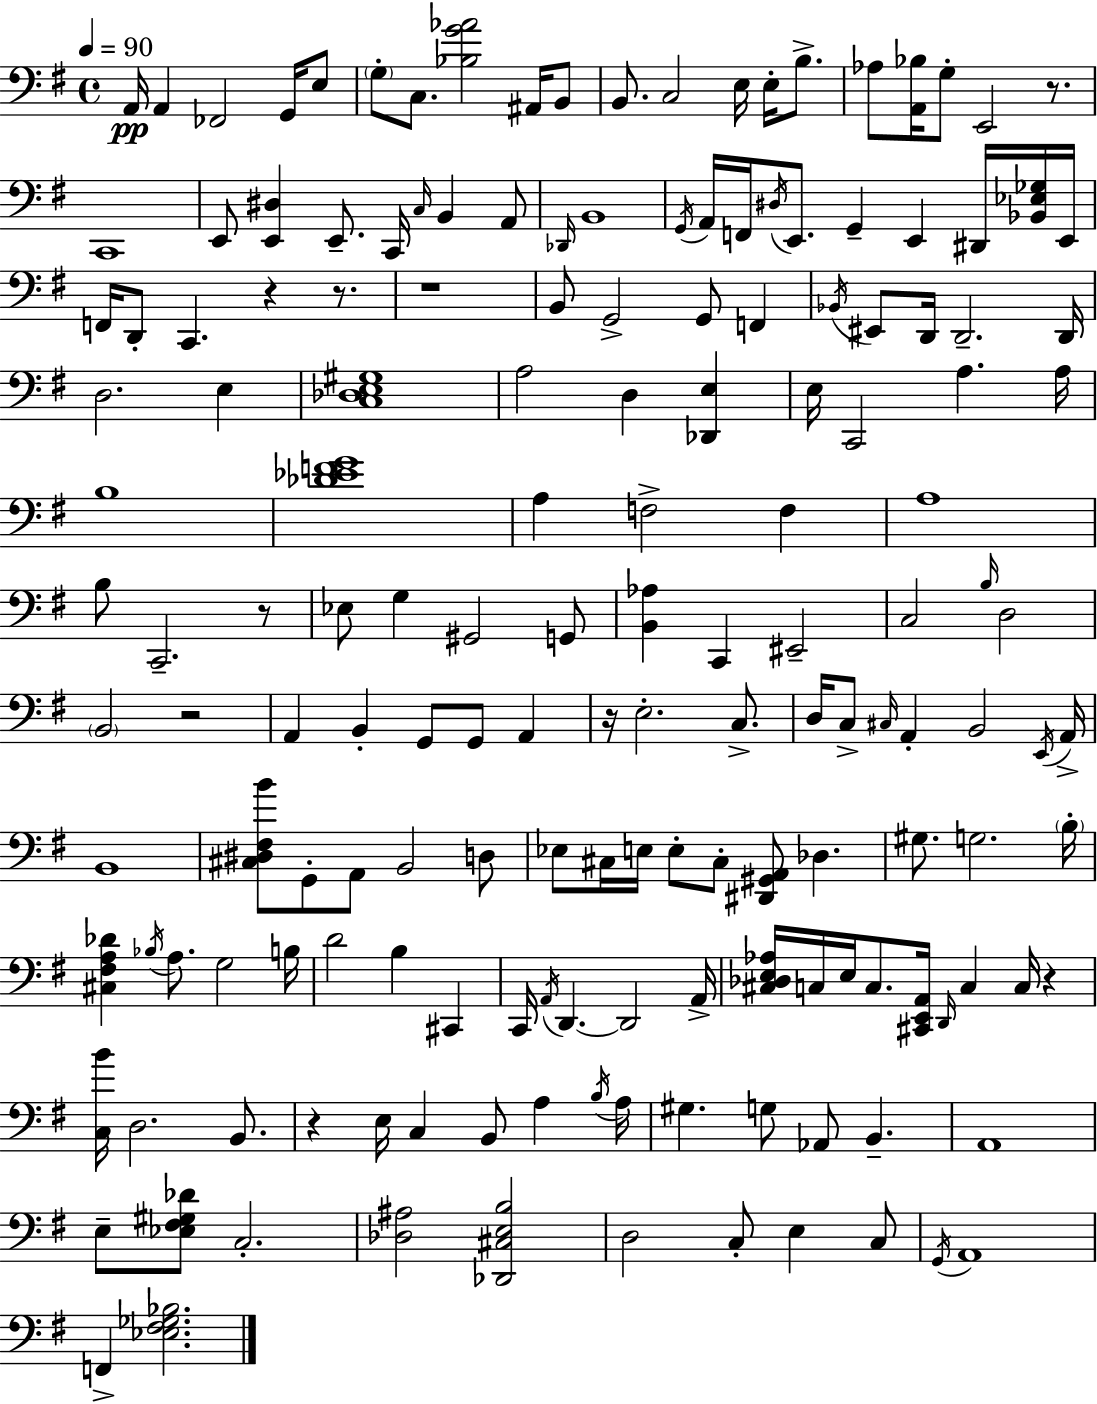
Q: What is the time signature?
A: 4/4